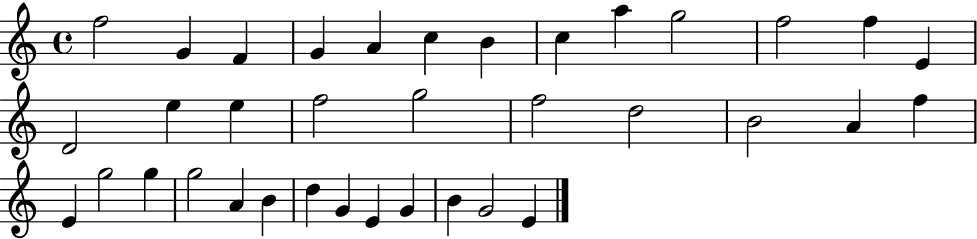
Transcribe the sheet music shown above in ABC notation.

X:1
T:
M:C
L:1/8
K:C
f4 G2 F2 | G2 A2 c2 B2 | c2 a2 g4 | f4 f2 E2 |
D4 e2 e2 | f4 g4 | f4 d4 | B4 A2 f2 |
E2 g4 g2 | g4 A2 B2 | d2 G2 E2 G2 | B2 G4 E2 |]